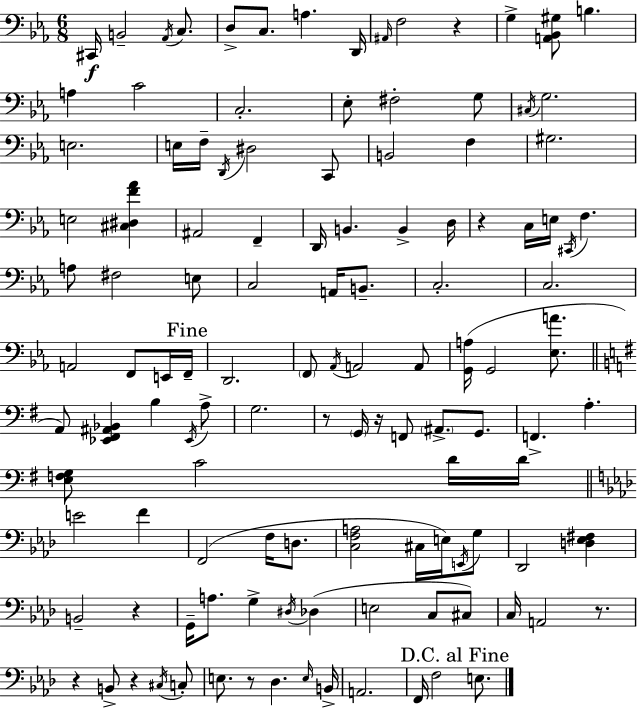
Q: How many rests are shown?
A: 9